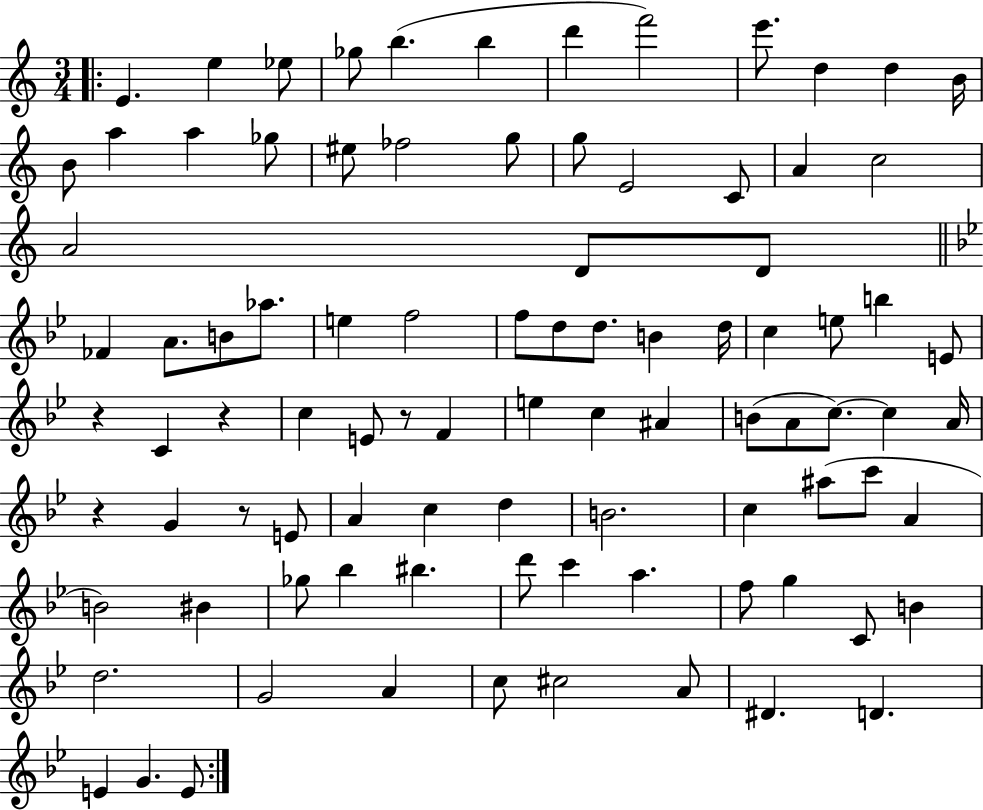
E4/q. E5/q Eb5/e Gb5/e B5/q. B5/q D6/q F6/h E6/e. D5/q D5/q B4/s B4/e A5/q A5/q Gb5/e E#5/e Fb5/h G5/e G5/e E4/h C4/e A4/q C5/h A4/h D4/e D4/e Fb4/q A4/e. B4/e Ab5/e. E5/q F5/h F5/e D5/e D5/e. B4/q D5/s C5/q E5/e B5/q E4/e R/q C4/q R/q C5/q E4/e R/e F4/q E5/q C5/q A#4/q B4/e A4/e C5/e. C5/q A4/s R/q G4/q R/e E4/e A4/q C5/q D5/q B4/h. C5/q A#5/e C6/e A4/q B4/h B#4/q Gb5/e Bb5/q B#5/q. D6/e C6/q A5/q. F5/e G5/q C4/e B4/q D5/h. G4/h A4/q C5/e C#5/h A4/e D#4/q. D4/q. E4/q G4/q. E4/e